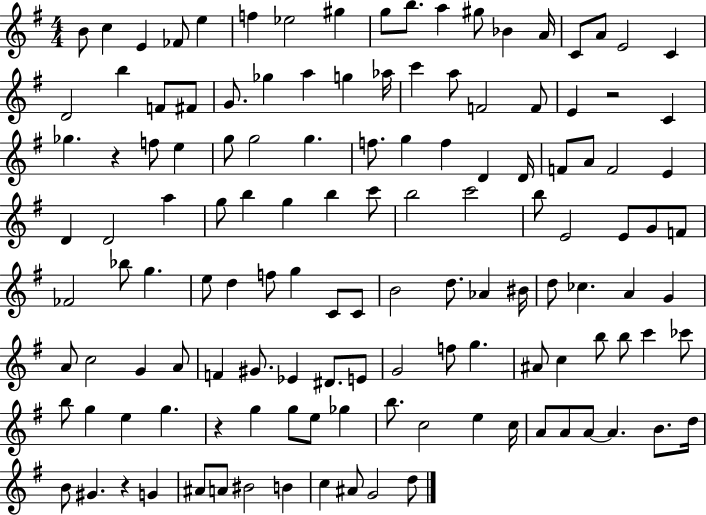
X:1
T:
M:4/4
L:1/8
K:G
B c2 E2 _F e2 | =f2 _e4 ^g2 | g b3/2 a2 ^g _B2 A/2 | C A E4 C2 |
D4 b2 =F ^F | G3/2 _g2 a2 =g2 _a/2 | c'2 a =F4 =F | E2 z4 C2 |
_g3 z2 =f e2 | g g4 g3 | =f3/2 g2 =f2 D2 D/2 | =F A =F4 E2 |
D2 D4 a2 | g b2 g2 b2 c' | b4 c'4 | b E4 E G =F |
_F4 _b g3 | e d2 =f g2 C C | B4 d3/2 _A2 ^B/2 | d _c3 A2 G2 |
A c4 G2 A | =F2 ^G3/2 _E2 ^D3/2 =E | G4 =f g3 | ^A c2 b b c'2 _c' |
b g2 e2 g3 | z2 g2 g e _g2 | b3/2 c4 e2 c/2 | A A A- A3 B3/2 d/2 |
B ^G3 z2 =G2 | ^A =A ^B4 =B2 | c2 ^A G4 d |]